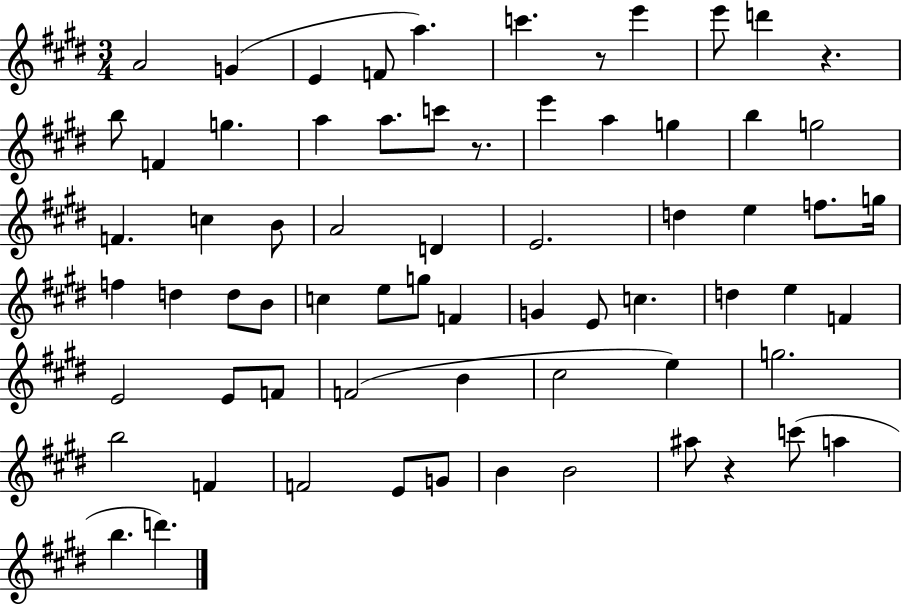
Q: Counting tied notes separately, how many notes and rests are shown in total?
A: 68